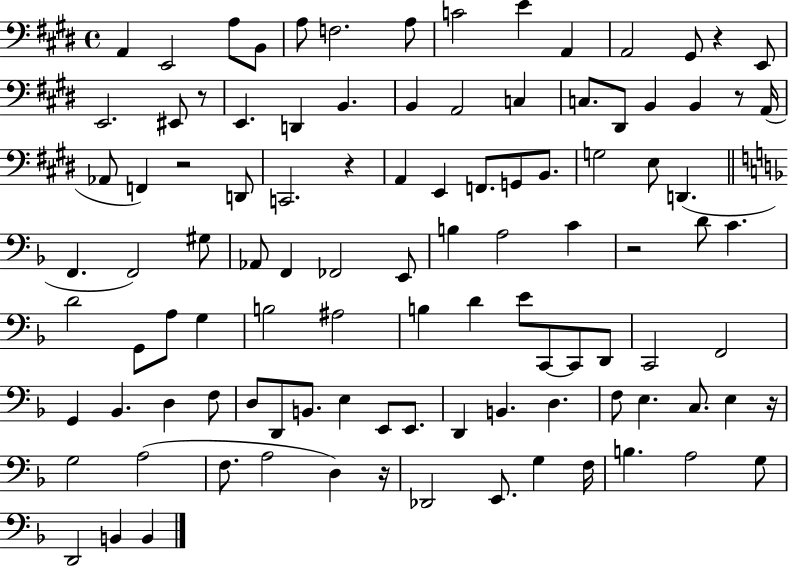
X:1
T:
M:C
L:1/8
K:E clef=bass
A,,2 E,,4 A, B,, | A, =F,6 A, | =C4 E2 A,,2 | A,,4 G,, z2 E,, |
E,,6 ^E,, z | E,,3 =D,,2 B,,3 | B,,2 A,,4 =C,2 | =C,3/2 D,, B,,2 B,,2 z (A,,/2 |
_A,, =F,,2) z4 =D,, | =C,,6 z2 | A,,2 E,,2 =F,,3/2 =G,, B,,3/2 | =G,4 E, (=D,,3 ||
K:F clef=bass
F,,3 F,,4) ^G, | _A,, F,,2 _F,,4 E,, | =B,2 A,4 C2 | z4 D C3 |
D4 G,, A, G,2 | =B,4 ^A,4 | =B,2 D2 E C,,- C,, D,, | C,,4 F,,4 |
G,,2 B,,3 D,2 F, | D, D,, =B,,3/2 E,2 E,, E,,3/2 | D,,2 =B,,3 D,3 | F, E,3 C,3/2 E,2 z/2 |
G,4 (A,4 | F,3/2 A,4 D,2) z/2 | _D,,4 E,,3/2 G,2 F,/2 | =B,3 A,4 G, |
D,,4 =B,,2 =B,,2 |]